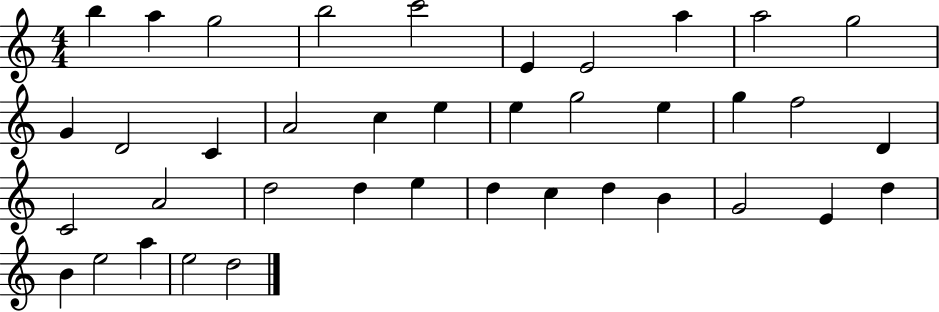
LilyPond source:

{
  \clef treble
  \numericTimeSignature
  \time 4/4
  \key c \major
  b''4 a''4 g''2 | b''2 c'''2 | e'4 e'2 a''4 | a''2 g''2 | \break g'4 d'2 c'4 | a'2 c''4 e''4 | e''4 g''2 e''4 | g''4 f''2 d'4 | \break c'2 a'2 | d''2 d''4 e''4 | d''4 c''4 d''4 b'4 | g'2 e'4 d''4 | \break b'4 e''2 a''4 | e''2 d''2 | \bar "|."
}